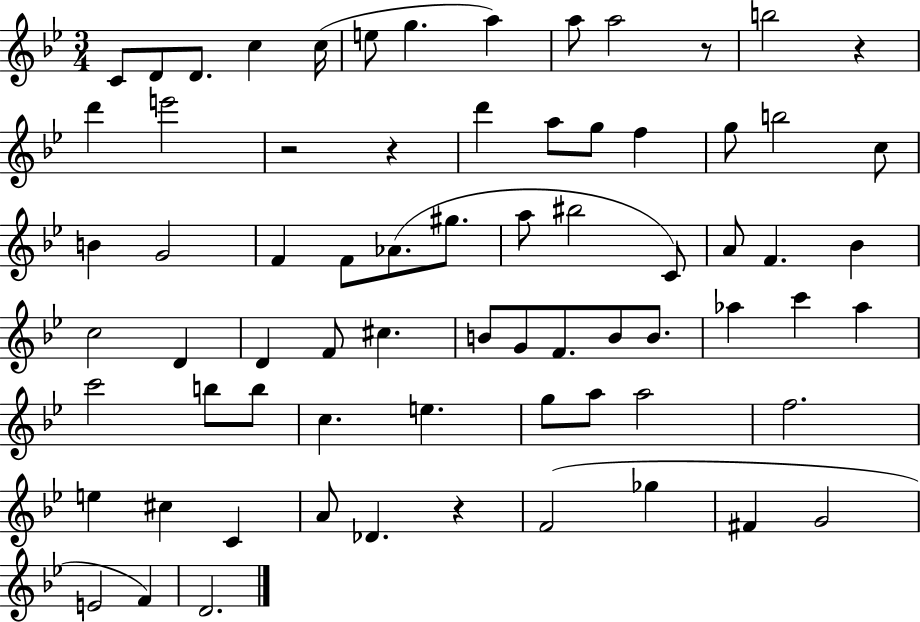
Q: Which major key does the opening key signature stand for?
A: Bb major